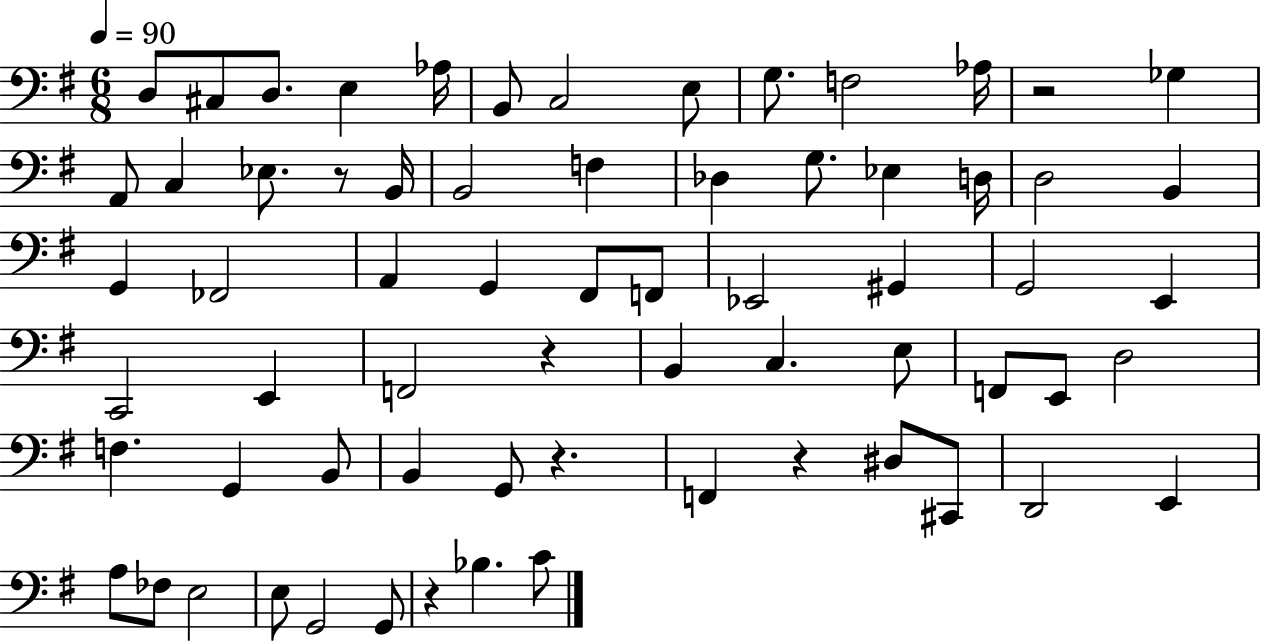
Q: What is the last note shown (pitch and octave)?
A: C4